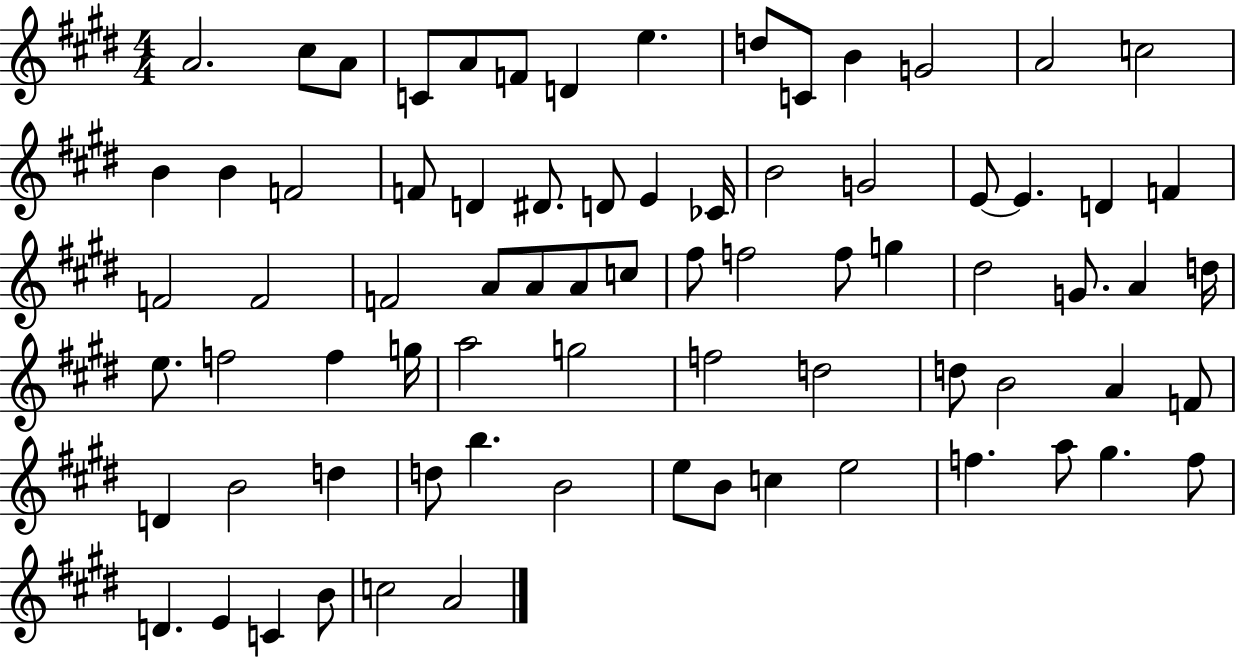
{
  \clef treble
  \numericTimeSignature
  \time 4/4
  \key e \major
  a'2. cis''8 a'8 | c'8 a'8 f'8 d'4 e''4. | d''8 c'8 b'4 g'2 | a'2 c''2 | \break b'4 b'4 f'2 | f'8 d'4 dis'8. d'8 e'4 ces'16 | b'2 g'2 | e'8~ e'4. d'4 f'4 | \break f'2 f'2 | f'2 a'8 a'8 a'8 c''8 | fis''8 f''2 f''8 g''4 | dis''2 g'8. a'4 d''16 | \break e''8. f''2 f''4 g''16 | a''2 g''2 | f''2 d''2 | d''8 b'2 a'4 f'8 | \break d'4 b'2 d''4 | d''8 b''4. b'2 | e''8 b'8 c''4 e''2 | f''4. a''8 gis''4. f''8 | \break d'4. e'4 c'4 b'8 | c''2 a'2 | \bar "|."
}